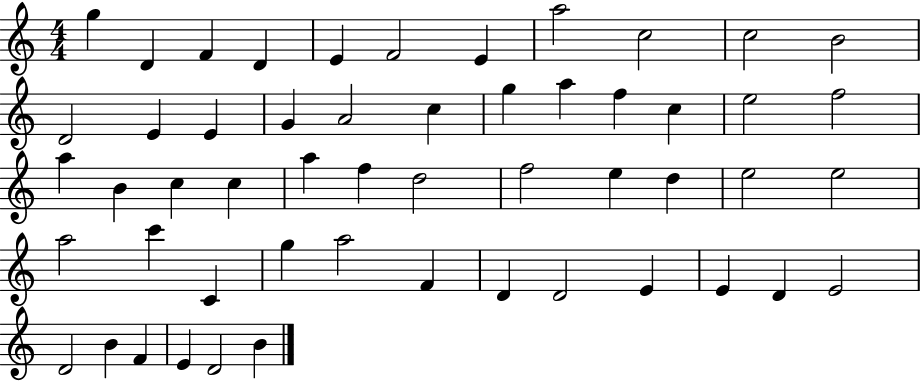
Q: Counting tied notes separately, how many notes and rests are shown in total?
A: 53